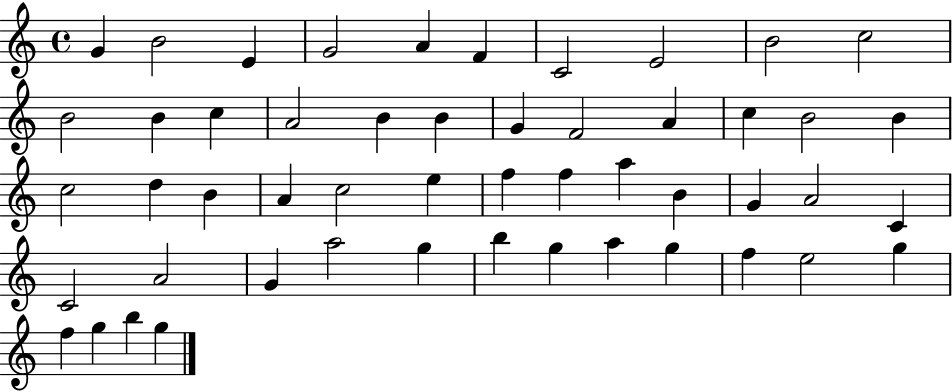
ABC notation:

X:1
T:
M:C
L:1/8
K:C
G2 B4 E2 | G4 A2 F2 | C4 E4 | B4 c4 |
B4 B2 c2 | A4 B2 B2 | G2 F4 A2 | c2 B4 B2 |
c4 d2 B2 | A2 c4 e2 | f2 f2 a2 B2 | G2 A4 C2 |
C4 A4 | G2 a4 g2 | b2 g2 a2 g2 | f2 e4 g2 |
f2 g2 b2 g2 |]